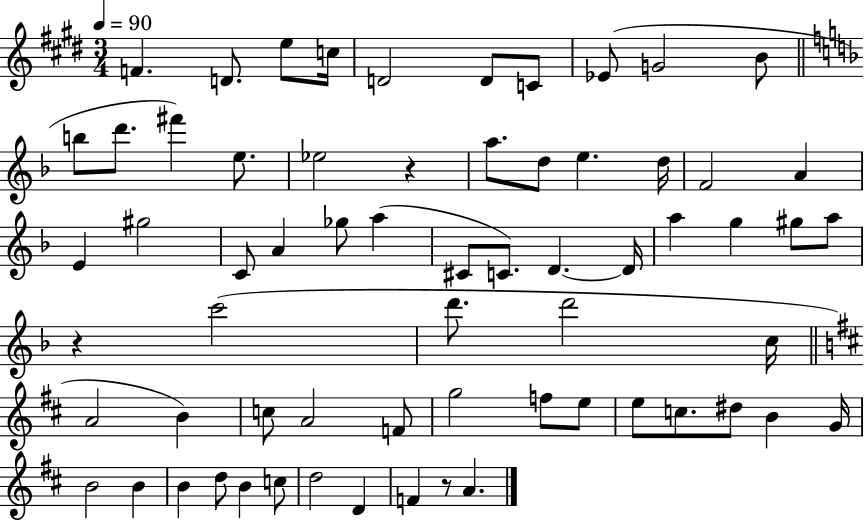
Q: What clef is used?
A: treble